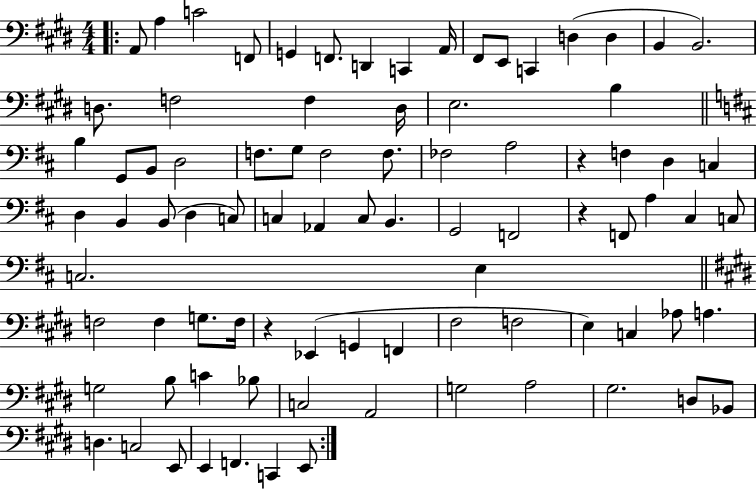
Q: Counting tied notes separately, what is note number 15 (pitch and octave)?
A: B2